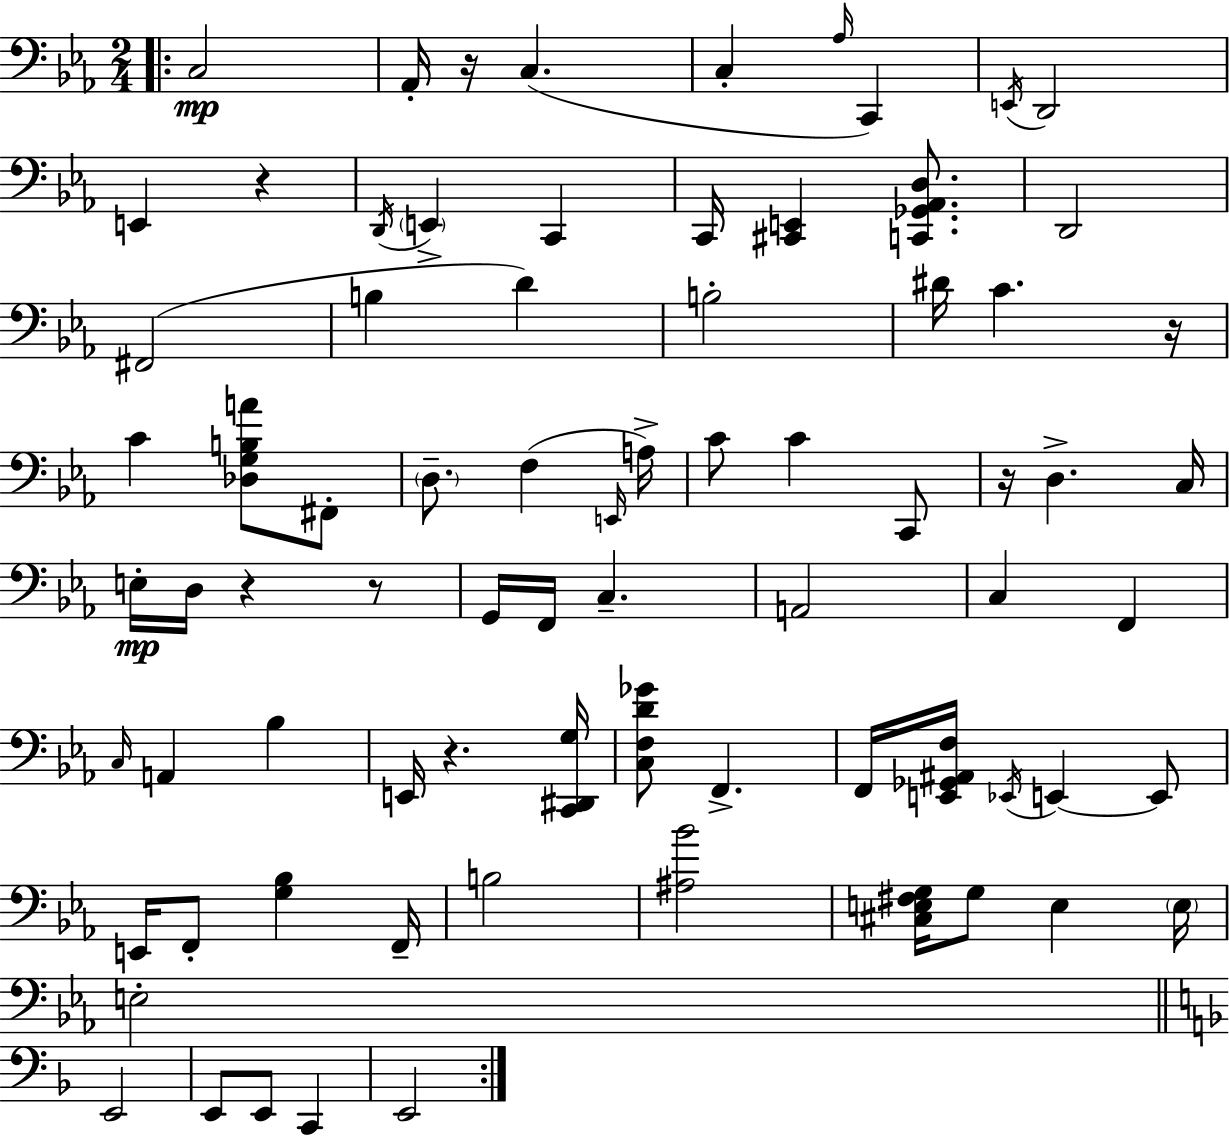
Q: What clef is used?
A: bass